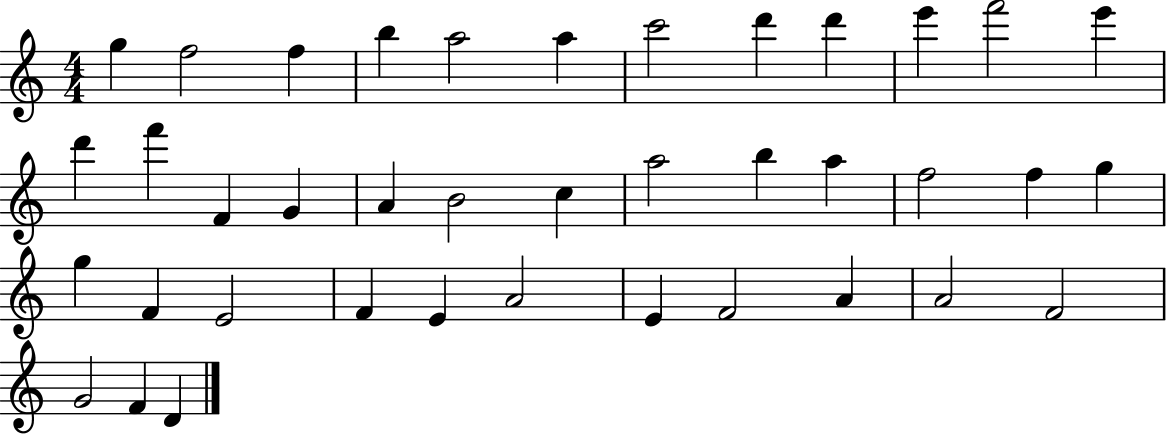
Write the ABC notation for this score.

X:1
T:
M:4/4
L:1/8
K:C
g2 f4 f2 | b2 a4 a2 | c'4 d'2 d'2 | e'2 f'4 e'2 |
d'2 f'2 F2 G2 | A2 B4 c2 | a4 b2 a2 | f4 f2 g2 |
g2 F2 E4 | F2 E2 A4 | E2 F4 A2 | A4 F4 |
G4 F2 D2 |]